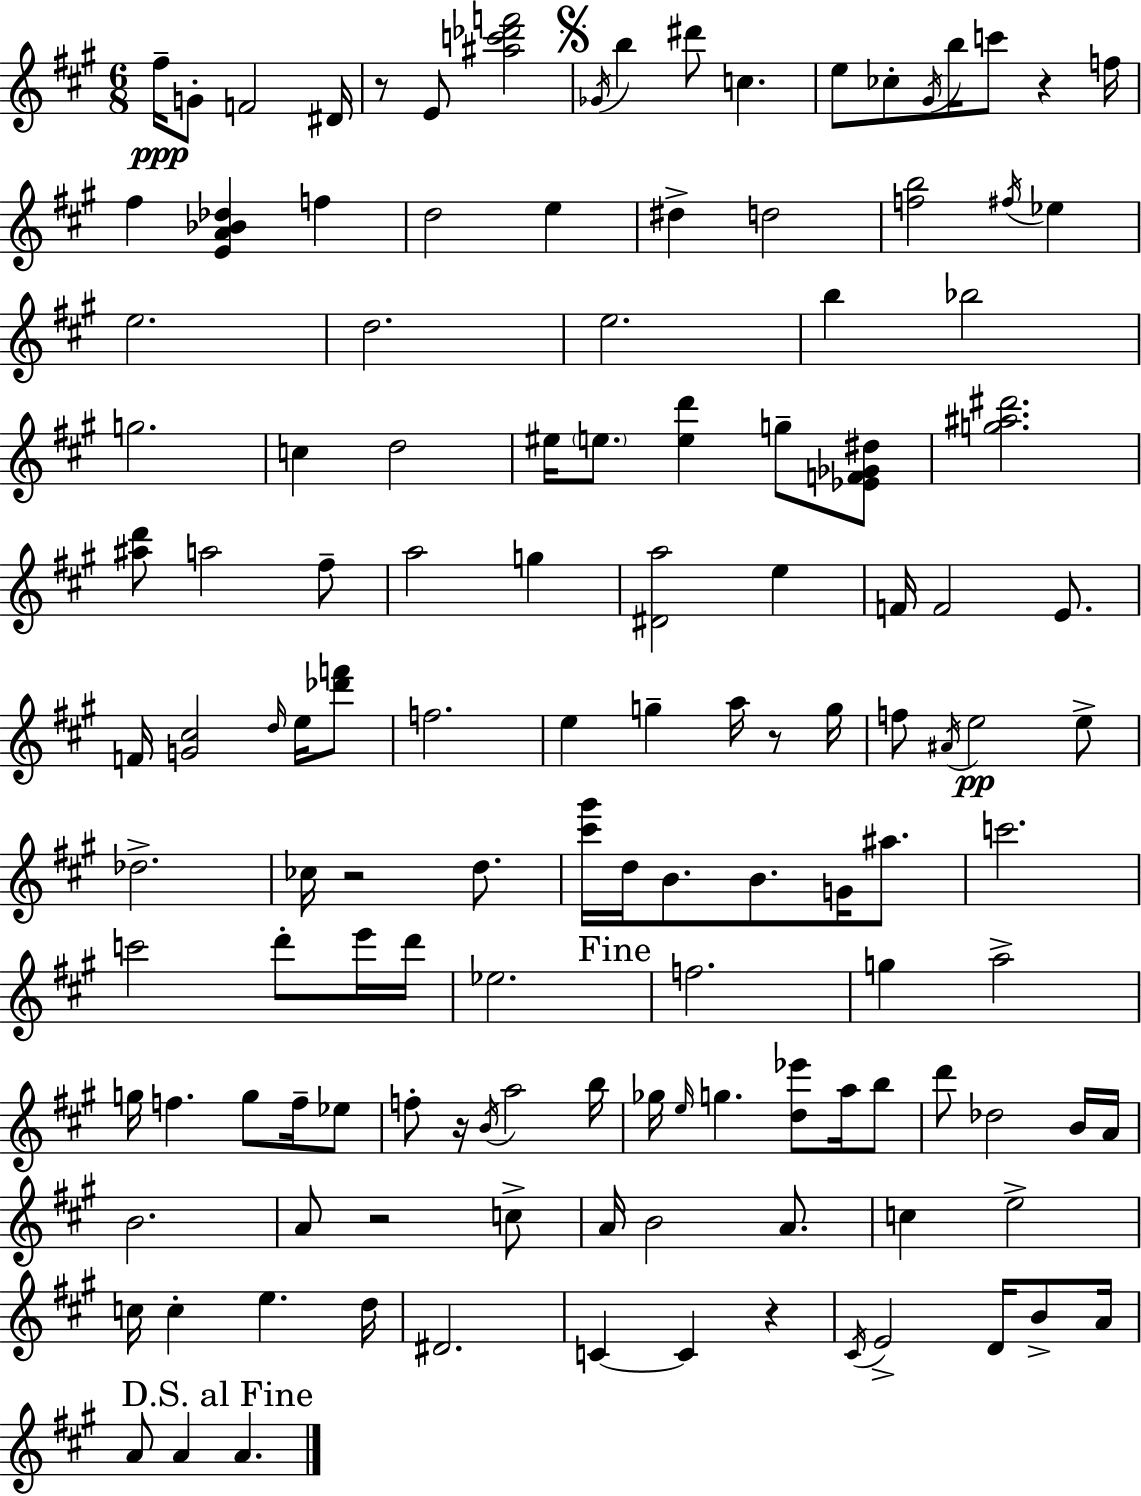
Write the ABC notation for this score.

X:1
T:
M:6/8
L:1/8
K:A
!ppp!!tenuto!f/2 .=G =F4 ^D/2 | z E [^a=c'_d'=f']4 !segno!| {/_G/2} b2 ^d' =c3 | e ._c {/G/2} b/2 =c' z2 =f/2 |
f2 [EA_B_d]2 =f2 | d4 e2 | !accent!^d2 =d4 | [=fb]4 {/^f/2} _e2 |
e6 | d6 | e6 | b2 _b4 |
=g6 | =c2 d4 | ^e/2 =e3/2 [=ed']2 !tenuto!=g [_E=F_G^d] | [=g^a^d']6 |
[^ad'] =a4 !tenuto!f | a4 =g2 | [^Da]4 e2 | =F/2 =F4 E3/2 |
=F/2 [=Gc]4 {d/2} e/2 [_d'=f'] | =f6 | e2 !tenuto!=g2 a/2 z =g/2 | =f {/^A/2} !pp!e4 !accent!e |
!accent!_d6 | _c/2 z4 d3/2 | [c'g']/2 d/2 B3/2 B3/2 =G/2 ^a3/2 | =c'6 |
=c'4 .d' e'/2 d'/2 | _e6 "^Fine"| =f6 | =g2 !accent!a4 |
=g/2 =f3 =g !tenuto!=f/2 _e | .=f z/2 {/B/2} a4 b/2 | _g/2 {e/2} =g3 [d_e'] a/2 b | d' _d4 B/2 A/2 |
B6 | A z4 !accent!=c | A/2 B4 A3/2 | =c2 !accent!e4 |
=c/2 .=c2 e3 d/2 | ^D6 | =C2- =C2 z2 | {/C/2} !accent!E4 D/2 !accent!B A/2 |
A A2 A3 "^D.S. al Fine"|]